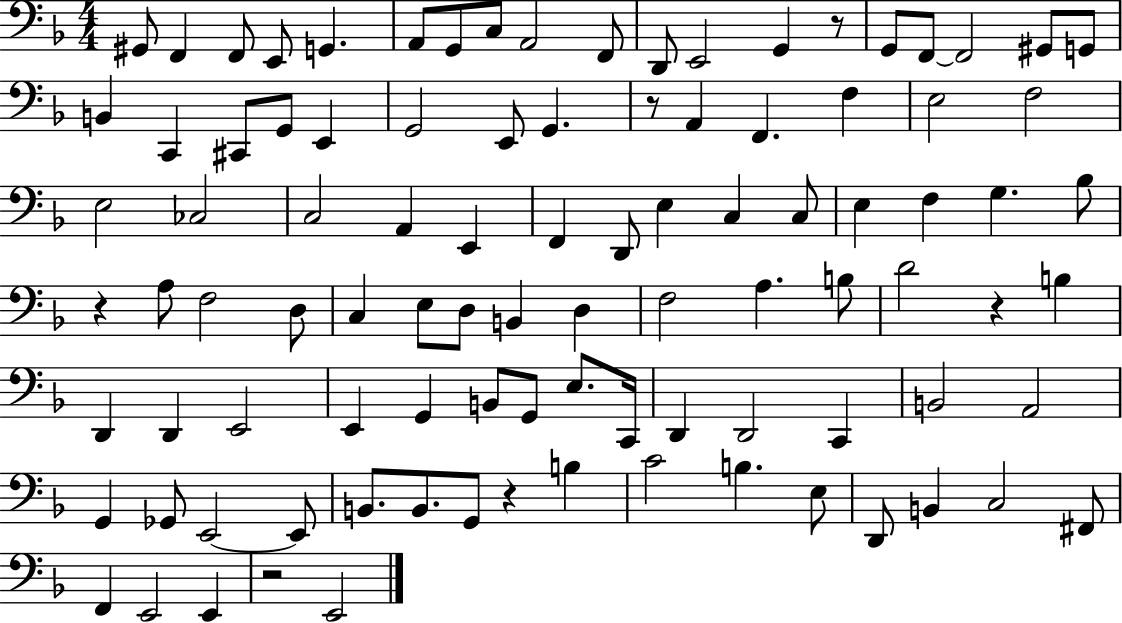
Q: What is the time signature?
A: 4/4